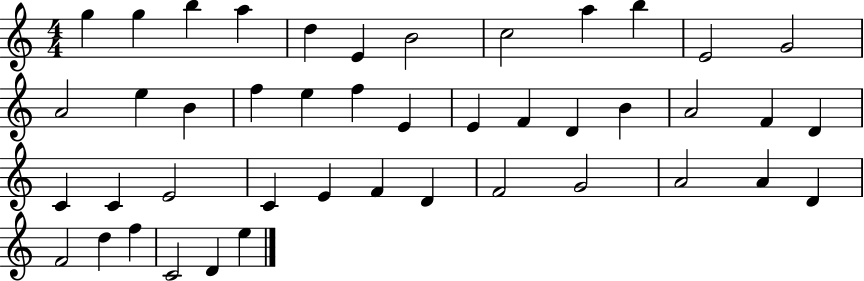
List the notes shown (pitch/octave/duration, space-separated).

G5/q G5/q B5/q A5/q D5/q E4/q B4/h C5/h A5/q B5/q E4/h G4/h A4/h E5/q B4/q F5/q E5/q F5/q E4/q E4/q F4/q D4/q B4/q A4/h F4/q D4/q C4/q C4/q E4/h C4/q E4/q F4/q D4/q F4/h G4/h A4/h A4/q D4/q F4/h D5/q F5/q C4/h D4/q E5/q